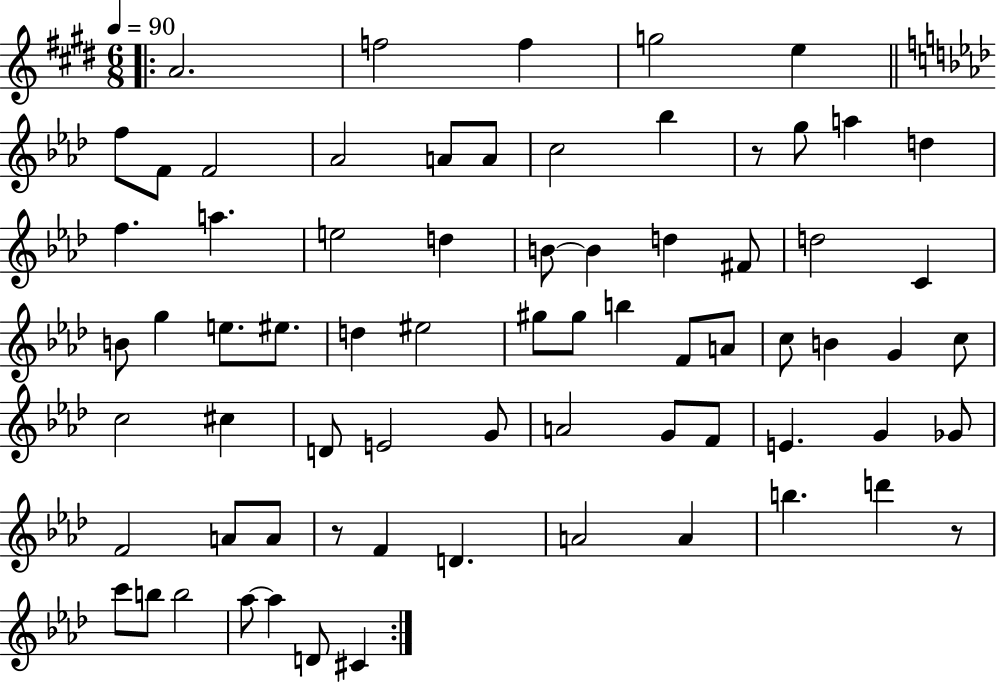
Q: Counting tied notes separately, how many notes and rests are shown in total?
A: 71